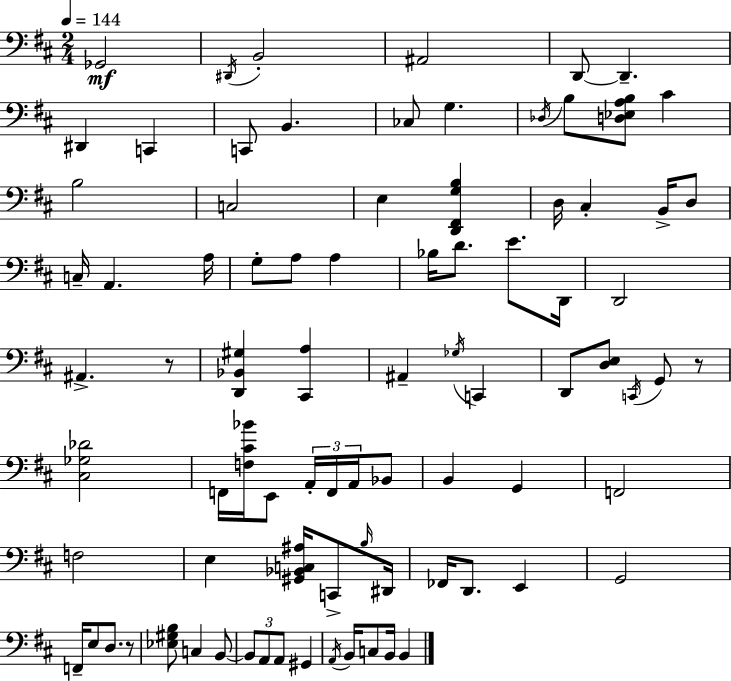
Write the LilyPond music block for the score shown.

{
  \clef bass
  \numericTimeSignature
  \time 2/4
  \key d \major
  \tempo 4 = 144
  ges,2\mf | \acciaccatura { dis,16 } b,2-. | ais,2 | d,8~ d,4.-- | \break dis,4 c,4 | c,8 b,4. | ces8 g4. | \acciaccatura { des16 } b8 <d ees a b>8 cis'4 | \break b2 | c2 | e4 <d, fis, g b>4 | d16 cis4-. b,16-> d8 | \break c16-- a,4. a16 | g8-. a8 a4 | bes16 d'8. e'8. d,16 | d,2 | \break ais,4.-> r8 | <d, bes, gis>4 <cis, a>4 | ais,4-- \acciaccatura { ges16 } c,4 | d,8 <d e>8 \acciaccatura { c,16 } g,8 r8 | \break <cis ges des'>2 | f,16 <f cis' bes'>16 e,8 \tuplet 3/2 { a,16-. f,16 a,16 } bes,8 | b,4 g,4 | f,2 | \break f2 | e4 <gis, bes, c ais>16 c,8-> \grace { b16 } dis,16 | fes,16 d,8. e,4 | g,2 | \break f,16-- e8 d8. r8 | <ees gis b>8 c4 b,8~ | \tuplet 3/2 { b,8 a,8 a,8 } gis,4 | \acciaccatura { a,16 } b,16 c8 b,16 b,4 | \break \bar "|."
}